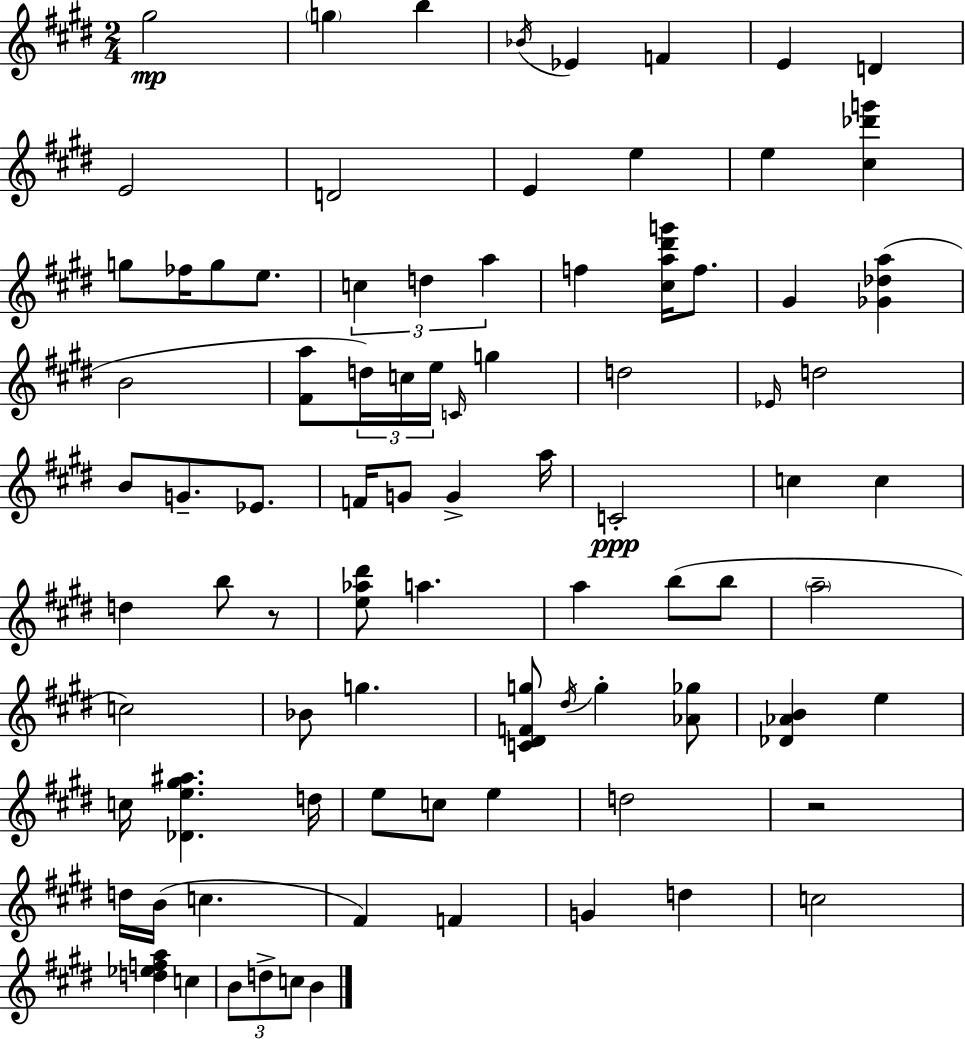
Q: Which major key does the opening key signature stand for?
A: E major